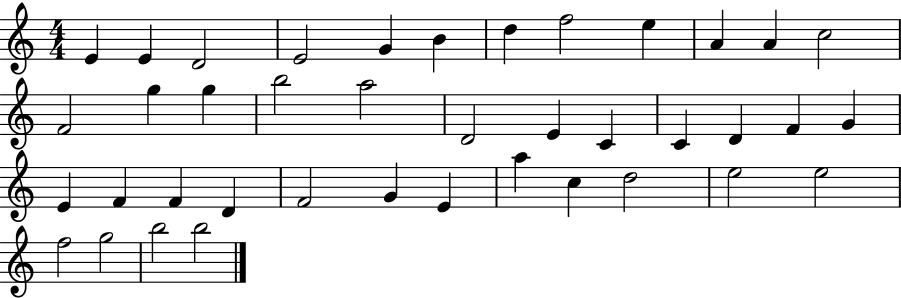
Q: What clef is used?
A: treble